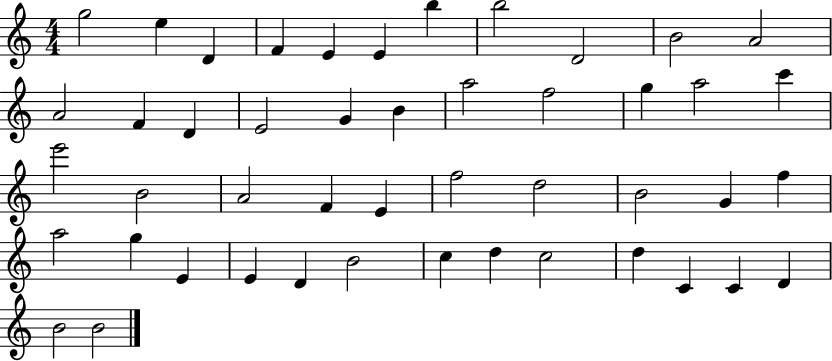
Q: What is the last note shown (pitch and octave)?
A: B4